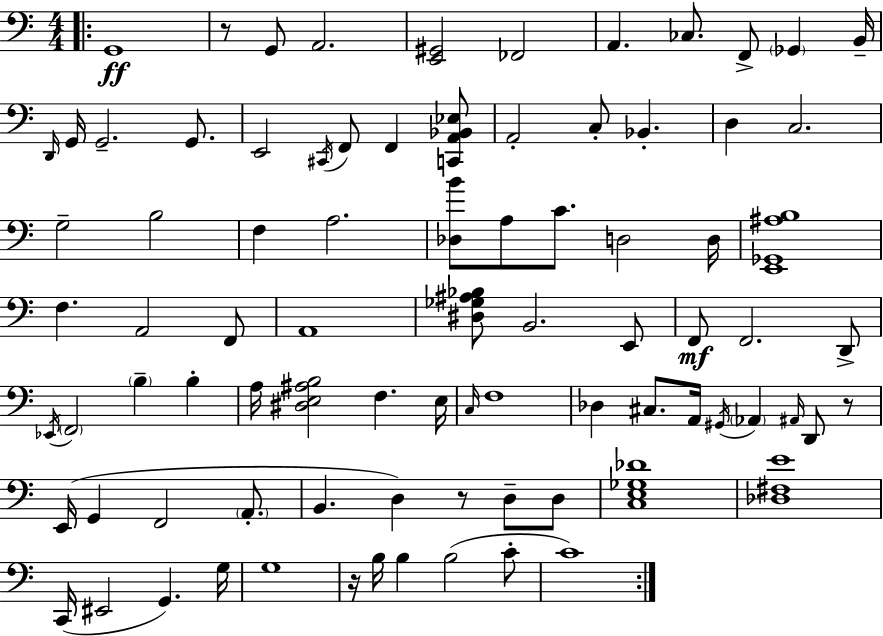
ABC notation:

X:1
T:
M:4/4
L:1/8
K:C clef=bass
|: !ff!G,,8 | z G,, A,,6 | [E,,^G,,]4 _F,,4 | A,,3 _C,3/2 !accent!F,, _G,,2 !tenuto!B,,/2 |
{D,,/2} G,,/2 !tenuto!G,,6 G,,3/2 | E,,4 {/^C,,/2} F,, F,,2 [=C,,A,,_B,,_E,] | .A,,4 .C, ._B,,3 | D,2 C,6 |
!tenuto!G,4 B,4 | F,2 A,6 | [_D,B] A, C3/2 =D,4 =D,/2 | [E,,_G,,^A,B,]8 |
F,3 A,,4 F,, | A,,8 | [^D,_G,^A,_B,] =B,,6 E,, | !mf!F,, F,,6 !accent!D,, |
{/_E,,/2} F,,4 !tenuto!B,2 .B,2 | A,/2 [^D,E,^A,B,]4 F,3 E,/2 | {C,/2} F,8 | _D,2 ^C,3/2 A,,/2 {/^G,,/2} _A,,2 {^A,,/2} =D,, z |
(E,,/2 G,,2 F,,4 .A,,3/2 | B,,3 D,2) z !tenuto!D, D, | [C,E,_G,_D]8 | [_D,^F,E]8 |
(C,,/2 ^E,,4 G,,3) G,/2 | G,8 | z/2 B,/2 B,2 (B,4 .C | C8) :|